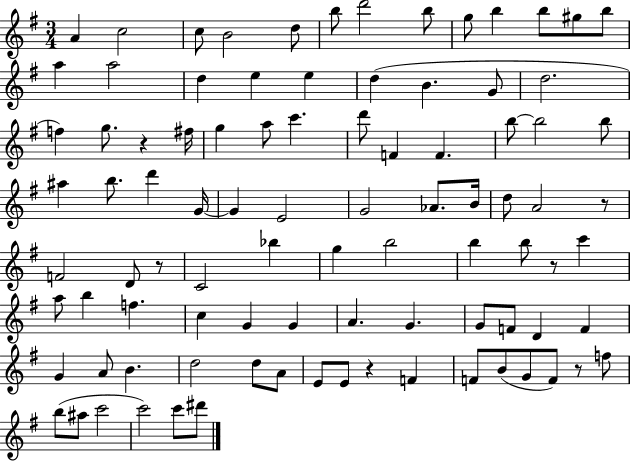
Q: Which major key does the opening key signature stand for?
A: G major